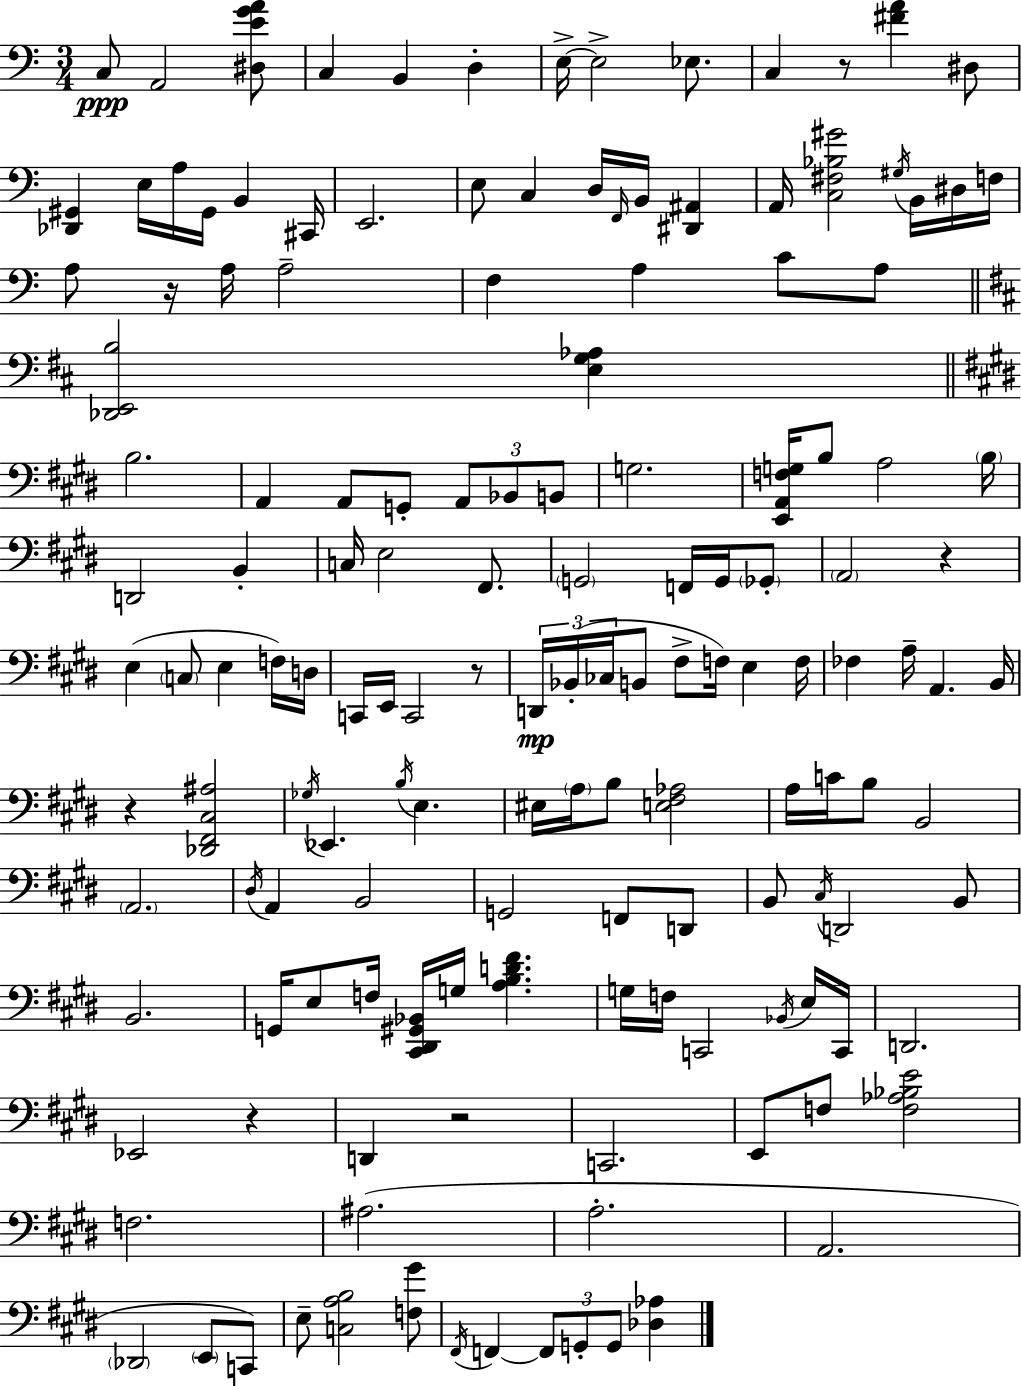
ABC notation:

X:1
T:
M:3/4
L:1/8
K:C clef=bass
!ppp!C, A,,4 [^D,EGA] | C,2 B,,2 .D,2 | !accent!E,/2- !accent!E,4 _E,3/2 | C,2 z [^FA]2 ^D, |
[_D,,^G,,]2 E,/2 A,/2 ^G,,/2 B,,2 ^C,,/2 | E,,6 | E, C,2 D,/2 {F,,/2} B,,/2 [^D,,^A,,]2 | A,,/2 [C,^F,_B,^G]4 {/^G,/2} =B,,/2 ^D,/2 =F,/2 |
A, z/2 A,/2 !tenuto!A,4 | F,2 A,2 C A, ||
K:Bm clef=bass
[_D,,E,,B,]4 [E,G,_A,]2 ||
K:E clef=bass
B,6 | A,,2 A,, .=G,, (3A,, _B,, =B,, | =G,6 | [E,,A,,=F,=G,]/2 B, A,4 B,/2 |
=D,,4 .B,,2 | =C,/2 E,4 F,,3/2 | =G,,4 =F,,/2 =G,,/2 ._G,, | A,,4 z2 |
(E,2 =C, E,2 =F,/2) =D,/2 | =C,,/2 E,,/2 =C,,4 z | (3!mp!=D,,/2 (._B,,/2 _C,/2 =B,, !accent!F, =F,/2) E,2 =F,/2 | _F,2 !tenuto!A,/2 A,,3 B,,/2 |
z2 [_D,,F,,C,^A,]4 | {/_G,/2} _E,,3 {/B,/2} =E,3 | ^E,/2 A,/2 B, [=E,F,_A,]4 | A,/2 =C/2 B, B,,4 |
A,,6 | {/D,/2} A,,2 B,,4 | =G,,4 =F,, =D,, | B,, {/C,/2} =D,,4 B,, |
B,,6 | =G,,/2 E, =F,/2 [C,,D,,^G,,_B,,]/2 =G,/2 [A,=B,=D^F]3 | =G,/2 =F,/2 =C,,4 {/_B,,/2} E,/2 =C,,/2 | =D,,6 |
_E,,4 z2 | =D,,2 z4 | =C,,6 | E,, =F, [=F,_A,_B,E]4 |
=F,6 | (^A,6 | .A,6 | A,,6 |
_D,,4 E,, =C,,) | !tenuto!E, [=C,A,B,]4 [=F,G] | {/F,,/2} =F,,2- (3=F,, .=G,, =G,, [_D,_A,]2 |]